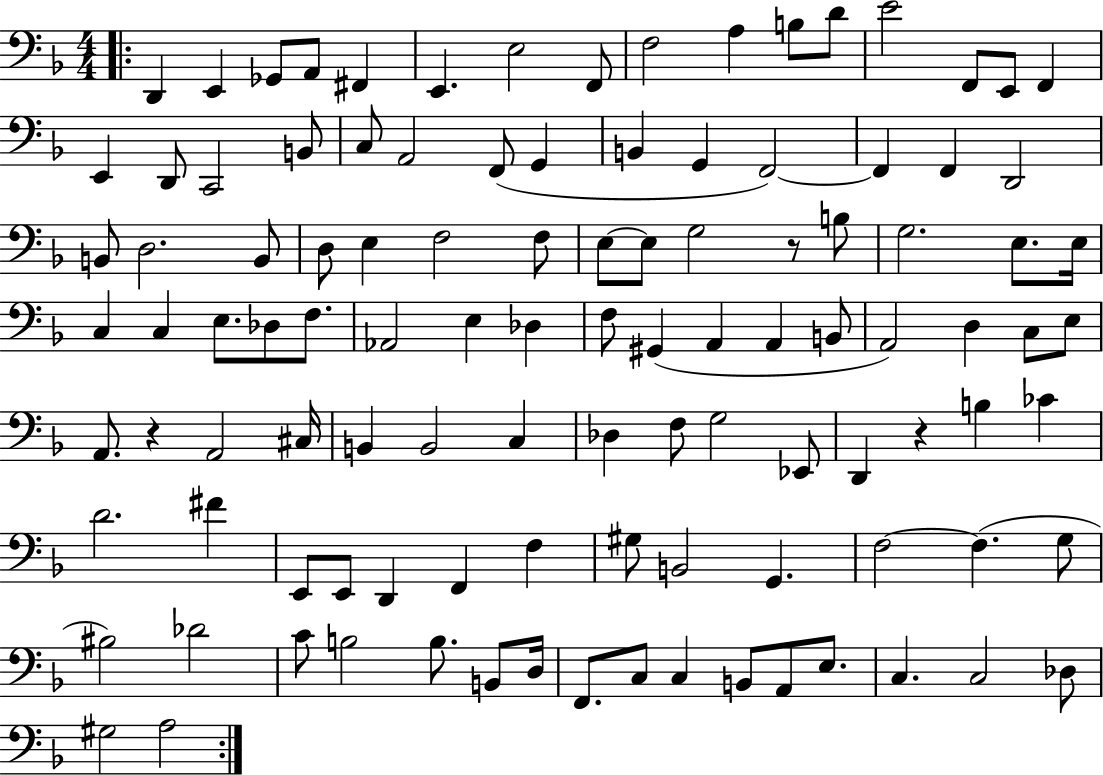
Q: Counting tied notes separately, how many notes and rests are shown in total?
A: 108